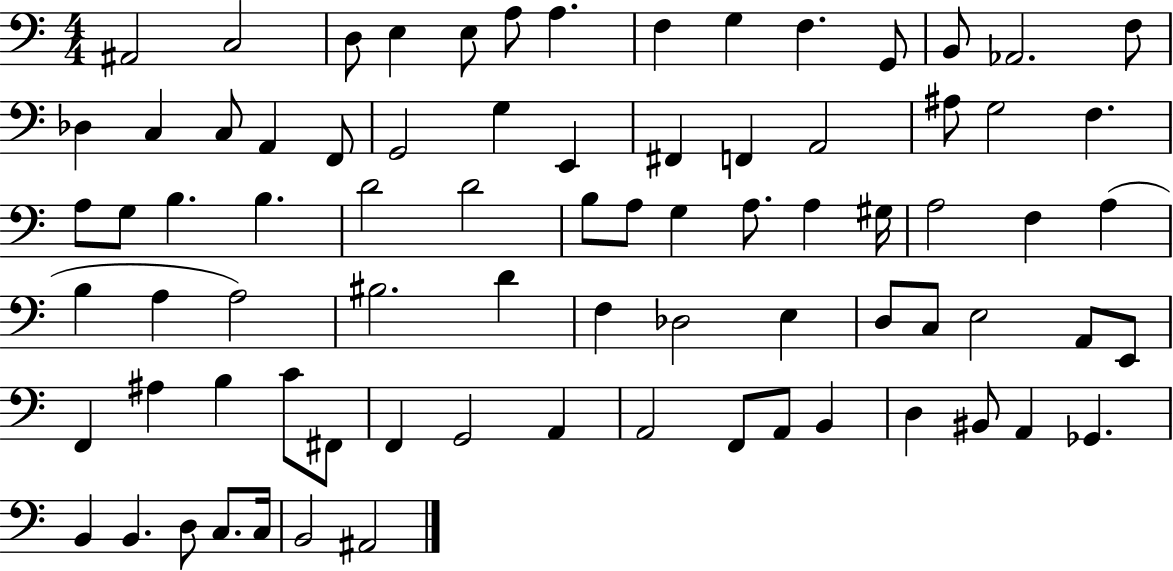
A#2/h C3/h D3/e E3/q E3/e A3/e A3/q. F3/q G3/q F3/q. G2/e B2/e Ab2/h. F3/e Db3/q C3/q C3/e A2/q F2/e G2/h G3/q E2/q F#2/q F2/q A2/h A#3/e G3/h F3/q. A3/e G3/e B3/q. B3/q. D4/h D4/h B3/e A3/e G3/q A3/e. A3/q G#3/s A3/h F3/q A3/q B3/q A3/q A3/h B#3/h. D4/q F3/q Db3/h E3/q D3/e C3/e E3/h A2/e E2/e F2/q A#3/q B3/q C4/e F#2/e F2/q G2/h A2/q A2/h F2/e A2/e B2/q D3/q B#2/e A2/q Gb2/q. B2/q B2/q. D3/e C3/e. C3/s B2/h A#2/h